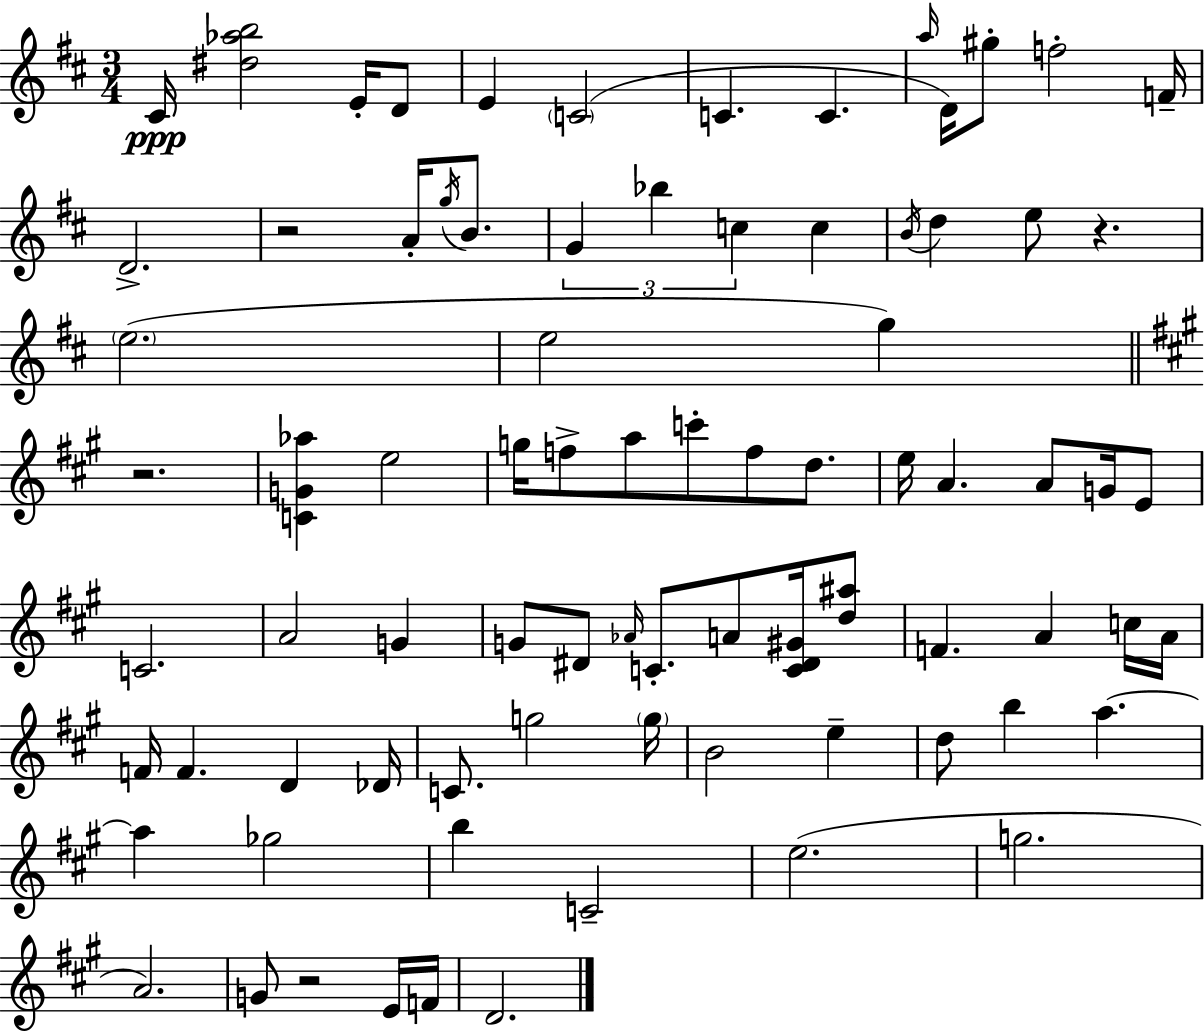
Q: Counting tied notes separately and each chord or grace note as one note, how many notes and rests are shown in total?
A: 81